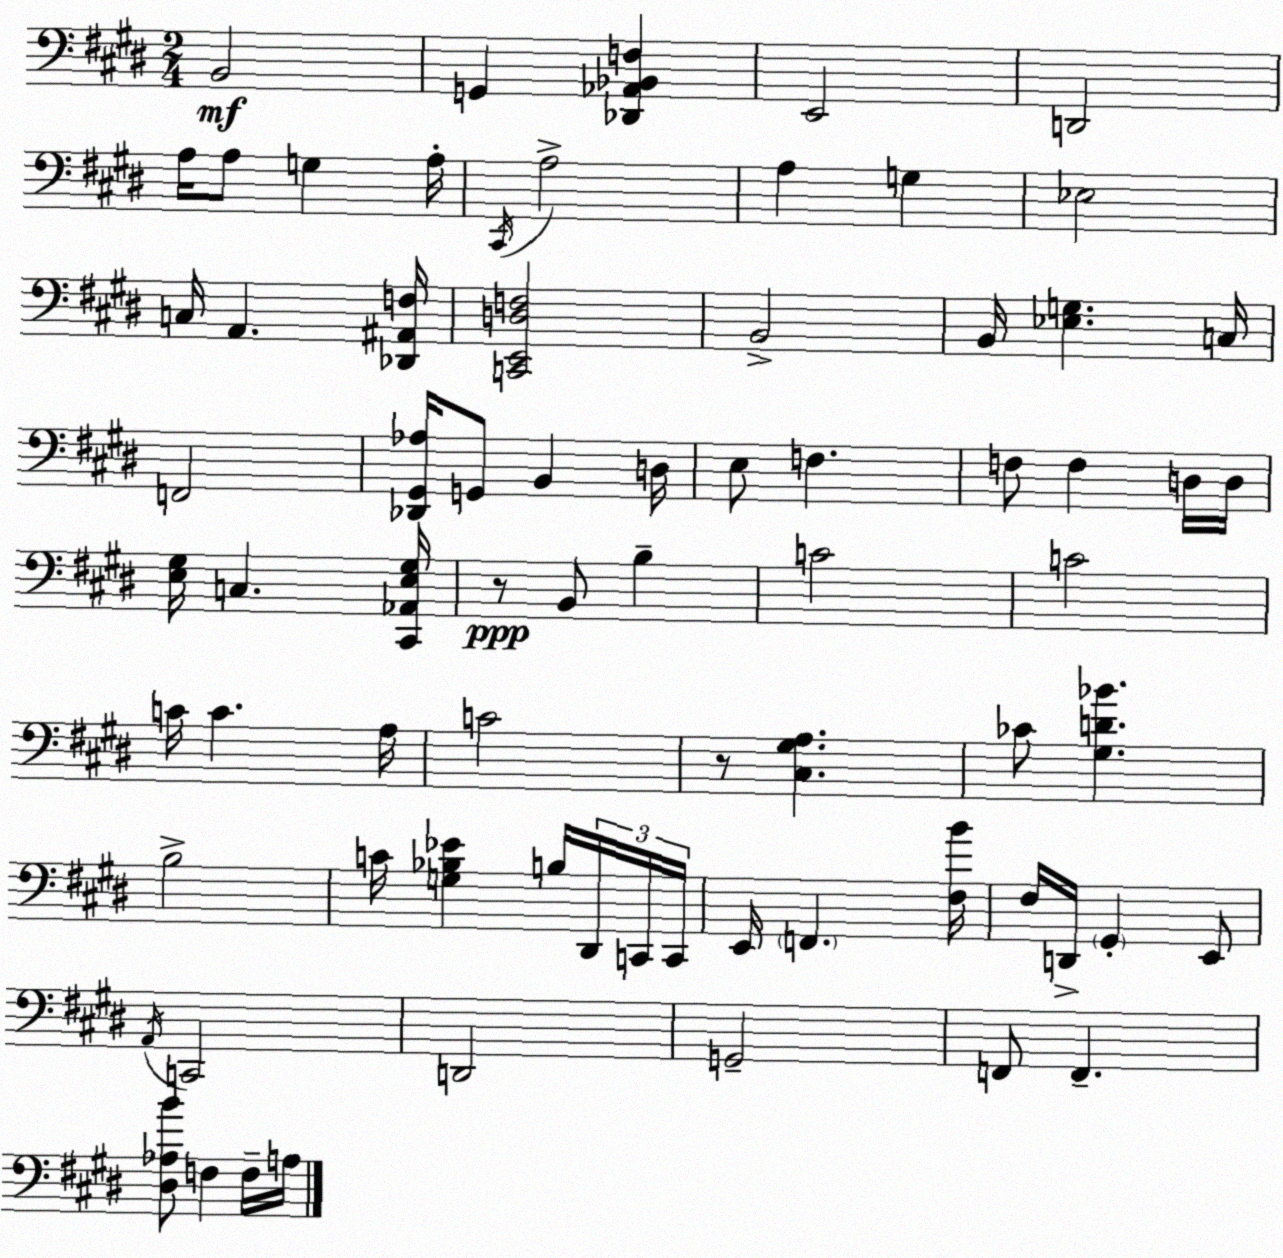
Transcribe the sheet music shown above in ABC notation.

X:1
T:
M:2/4
L:1/8
K:E clef=bass
!mf!B,,4 | =G,,2 [_D,,_A,,_B,,=F,]2 | E,,4 | =D,,4 |
A,/2 A, =G,2 .A,/2 | {/C,,/2} !accent!A,4 | A,2 =G,2 | _E,4 |
=C,/2 A,,3 [_D,,^A,,=F,]/2 | [=C,,E,,=D,=F,]4 | !accent!B,,4 | B,,/2 [_E,=G,]3 =C,/2 |
=F,,4 | [_D,,G,,_A,]/2 =G,, B,,2 =D,/2 | E, =F,3 | =F, =F,2 =D,/2 =D,/2 |
[E,G,]/2 =C,3 [^C,,_A,,E,G,]/2 | !ppp!z B,, !tenuto!B,2 | =C4 | =C4 |
=C/2 =C3 A,/2 | =C4 | z [C,G,A,]3 | _C [G,=D_B]3 |
!accent!B,4 | =C/2 [=G,_B,_E]2 =B,/2 (3D,,/2 =C,,/2 =C,,/2 | E,,/2 =F,,3 [^F,B]/2 | F,/2 !accent!=D,,/2 .G,,2 E,, |
{/A,,/2} =C,,4 | =D,,4 | !tenuto!=G,,4 | =F,, !tenuto!=F,,3 |
[D,_A,B] =F,2 !tenuto!=F,/2 =A,/2 |]